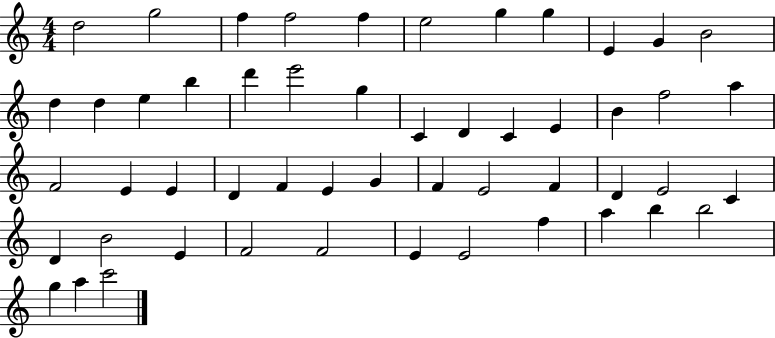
D5/h G5/h F5/q F5/h F5/q E5/h G5/q G5/q E4/q G4/q B4/h D5/q D5/q E5/q B5/q D6/q E6/h G5/q C4/q D4/q C4/q E4/q B4/q F5/h A5/q F4/h E4/q E4/q D4/q F4/q E4/q G4/q F4/q E4/h F4/q D4/q E4/h C4/q D4/q B4/h E4/q F4/h F4/h E4/q E4/h F5/q A5/q B5/q B5/h G5/q A5/q C6/h